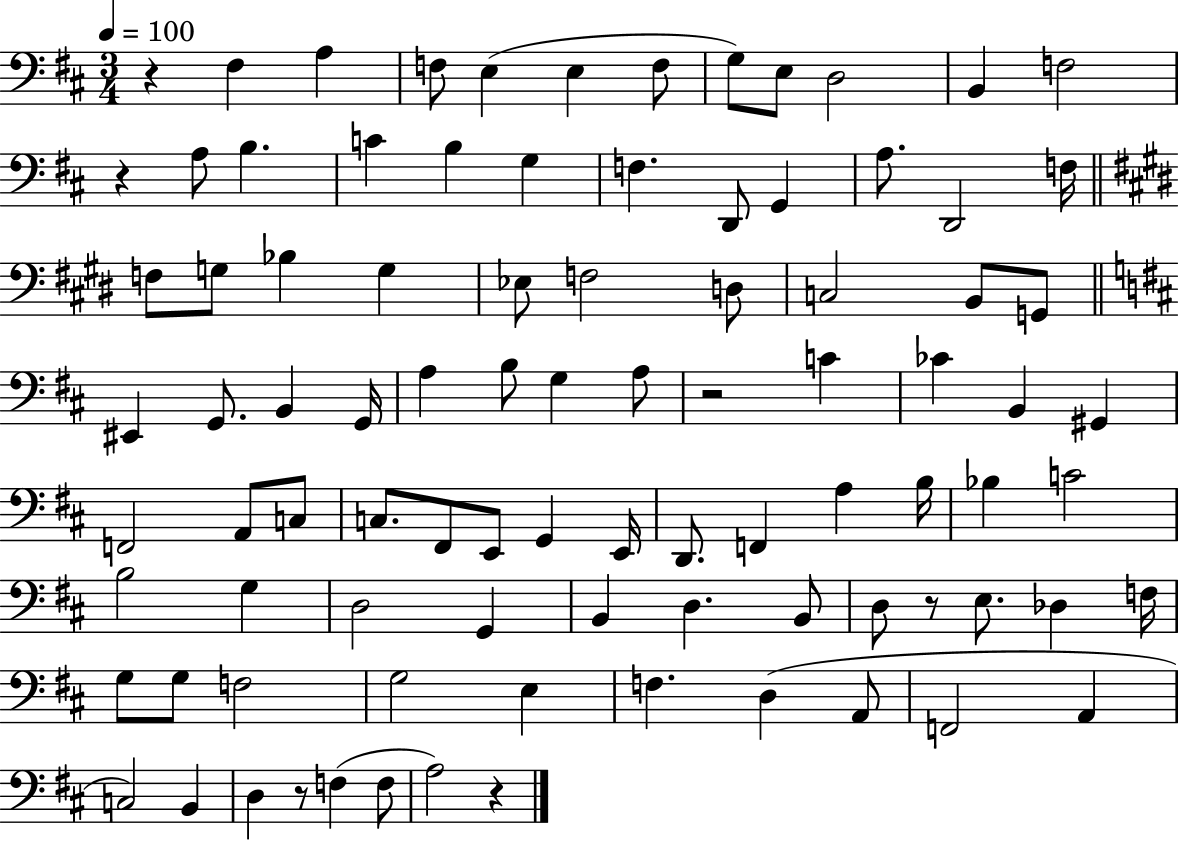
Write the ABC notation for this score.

X:1
T:
M:3/4
L:1/8
Q:1/4=100
K:D clef=bass
z2 F,2 A,2 | =F, (E,2 E,2 =F, | G,) E, D,4 | B,,2 =F,4 |
z2 A, B,3 | =C2 B,2 G,2 | =F,3 D,, G,,2 | A,3/2 D,,4 =F,/2 ||
K:E clef=bass
=F, =G, _B,2 =G,2 | _E, =F,4 =D, | =C,4 B,, =G,, ||
K:D clef=bass
^E,,2 G,,3/2 B,,2 G,,/2 | A,2 B, G,2 A, | z4 =C2 | _C2 B,,2 ^G,,2 |
=F,,4 A,, =C, | =C,3/2 F,, E,, G,,2 E,,/2 | D,,3/2 =F,,2 A,2 B,/2 | _B,2 =C4 |
B,4 G,2 | D,4 G,,2 | B,,2 D,3 B,, | D, z E,3/2 _D,2 =F,/2 |
G, G, =F,4 | G,4 E,2 | =F,3 (D,2 A,, | =F,,4 A,,2 |
=C,4) B,,2 | D,2 z (=F,2 =F, | A,4) z2 |]